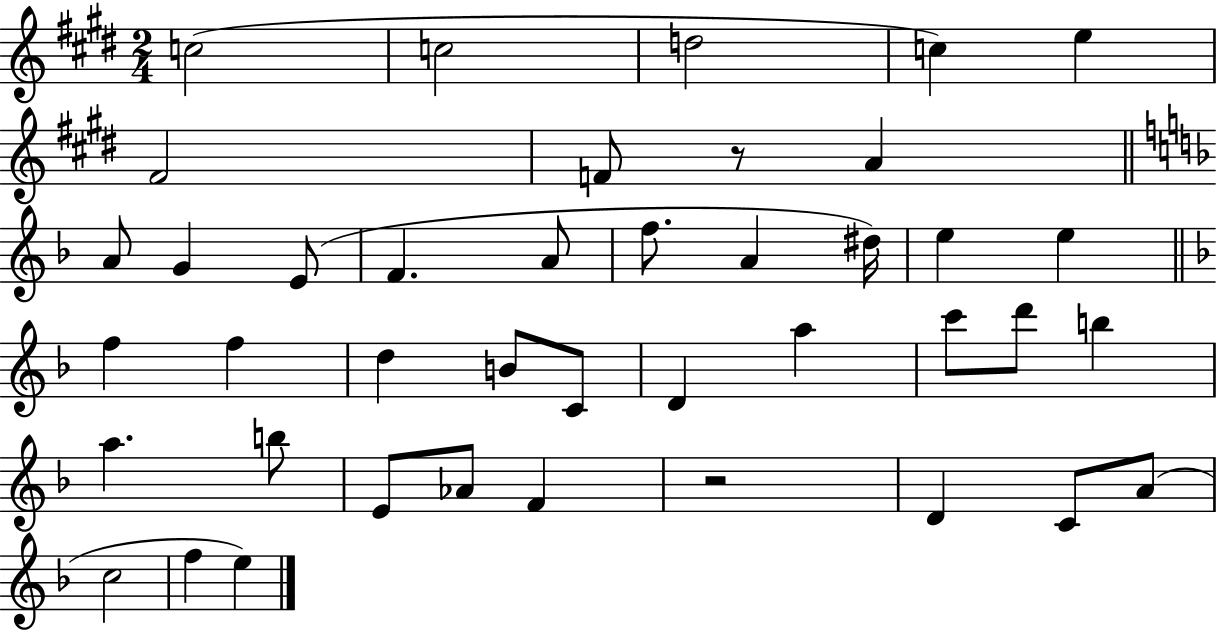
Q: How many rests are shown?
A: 2